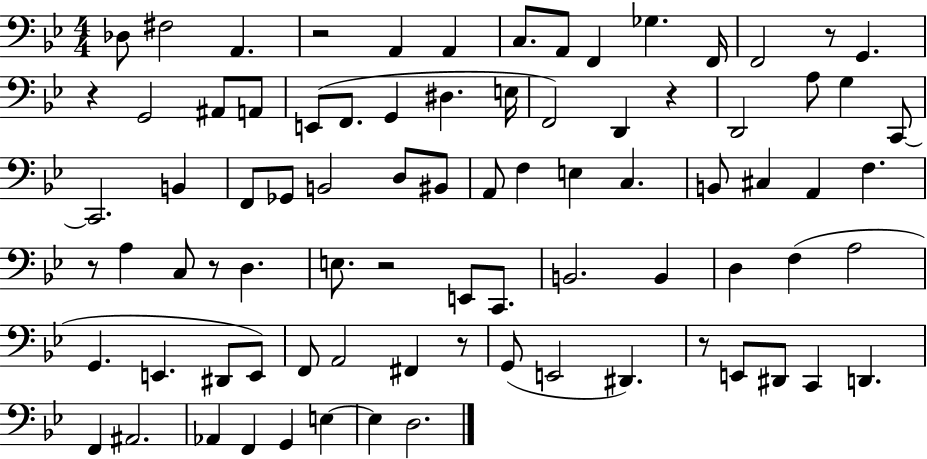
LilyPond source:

{
  \clef bass
  \numericTimeSignature
  \time 4/4
  \key bes \major
  des8 fis2 a,4. | r2 a,4 a,4 | c8. a,8 f,4 ges4. f,16 | f,2 r8 g,4. | \break r4 g,2 ais,8 a,8 | e,8( f,8. g,4 dis4. e16 | f,2) d,4 r4 | d,2 a8 g4 c,8~ | \break c,2. b,4 | f,8 ges,8 b,2 d8 bis,8 | a,8 f4 e4 c4. | b,8 cis4 a,4 f4. | \break r8 a4 c8 r8 d4. | e8. r2 e,8 c,8. | b,2. b,4 | d4 f4( a2 | \break g,4. e,4. dis,8 e,8) | f,8 a,2 fis,4 r8 | g,8( e,2 dis,4.) | r8 e,8 dis,8 c,4 d,4. | \break f,4 ais,2. | aes,4 f,4 g,4 e4~ | e4 d2. | \bar "|."
}